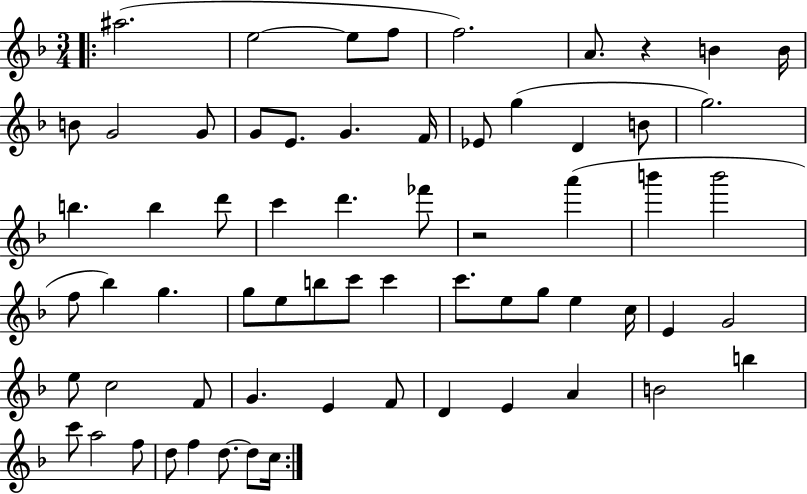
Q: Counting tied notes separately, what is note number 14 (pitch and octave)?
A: G4